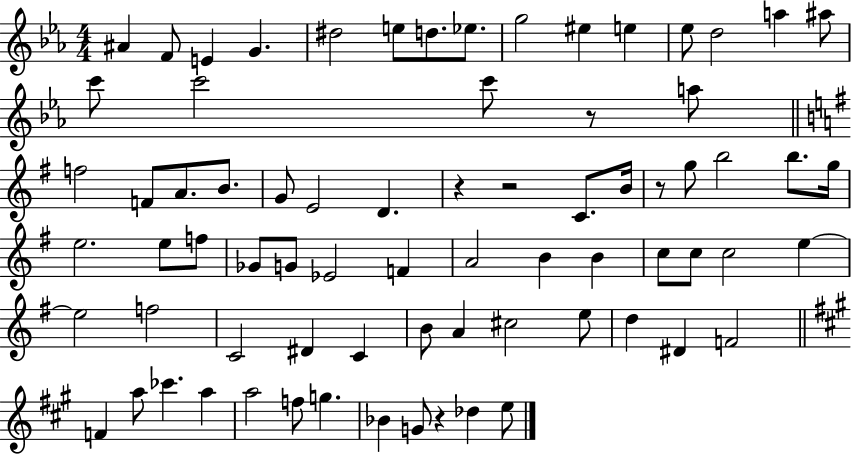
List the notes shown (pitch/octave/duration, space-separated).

A#4/q F4/e E4/q G4/q. D#5/h E5/e D5/e. Eb5/e. G5/h E#5/q E5/q Eb5/e D5/h A5/q A#5/e C6/e C6/h C6/e R/e A5/e F5/h F4/e A4/e. B4/e. G4/e E4/h D4/q. R/q R/h C4/e. B4/s R/e G5/e B5/h B5/e. G5/s E5/h. E5/e F5/e Gb4/e G4/e Eb4/h F4/q A4/h B4/q B4/q C5/e C5/e C5/h E5/q E5/h F5/h C4/h D#4/q C4/q B4/e A4/q C#5/h E5/e D5/q D#4/q F4/h F4/q A5/e Cb6/q. A5/q A5/h F5/e G5/q. Bb4/q G4/e R/q Db5/q E5/e